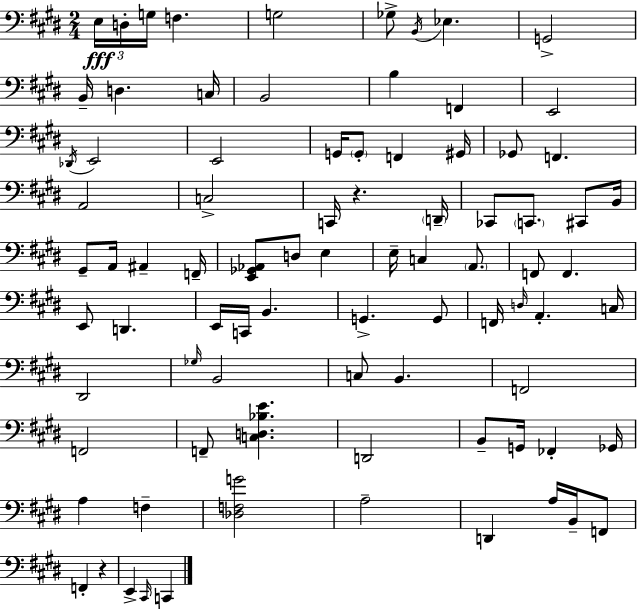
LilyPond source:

{
  \clef bass
  \numericTimeSignature
  \time 2/4
  \key e \major
  \tuplet 3/2 { e16\fff d16-. g16 } f4. | g2 | ges8-> \acciaccatura { b,16 } ees4. | g,2-> | \break b,16-- d4. c16 | b,2 | b4 f,4 | e,2 | \break \acciaccatura { des,16 } e,2 | e,2 | g,16 \parenthesize g,8-. f,4 gis,16 | ges,8 f,4. | \break a,2 | c2-> | c,16 r4. \parenthesize d,16-- | ces,8 \parenthesize c,8. cis,8 b,16 | \break gis,8-- a,16 ais,4-- f,16-- | <e, ges, aes,>8 d8 e4 | e16-- c4 \parenthesize a,8. | f,8 f,4. | \break e,8 d,4. | e,16 c,16 b,4. | g,4.-> g,8 | f,16 \grace { d16 } a,4.-. c16 | \break dis,2 | \grace { ges16 } b,2 | c8 b,4. | f,2 | \break f,2 | f,8-- <c d bes e'>4. | d,2 | b,8-- g,16 fes,4-. ges,16 | \break a4 f4-- | <des f g'>2 | a2-- | d,4 a16 b,16-- f,8 | \break f,4-. r4 | e,4-> \grace { cis,16 } c,4 | \bar "|."
}